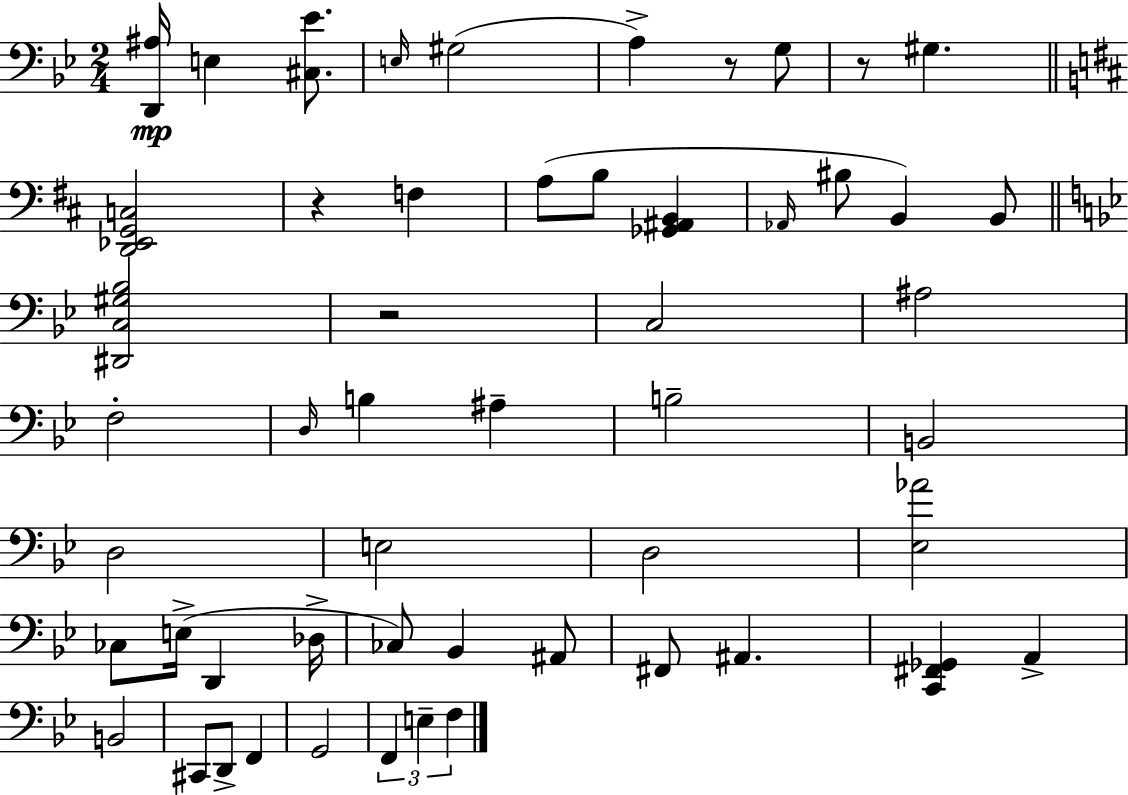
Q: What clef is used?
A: bass